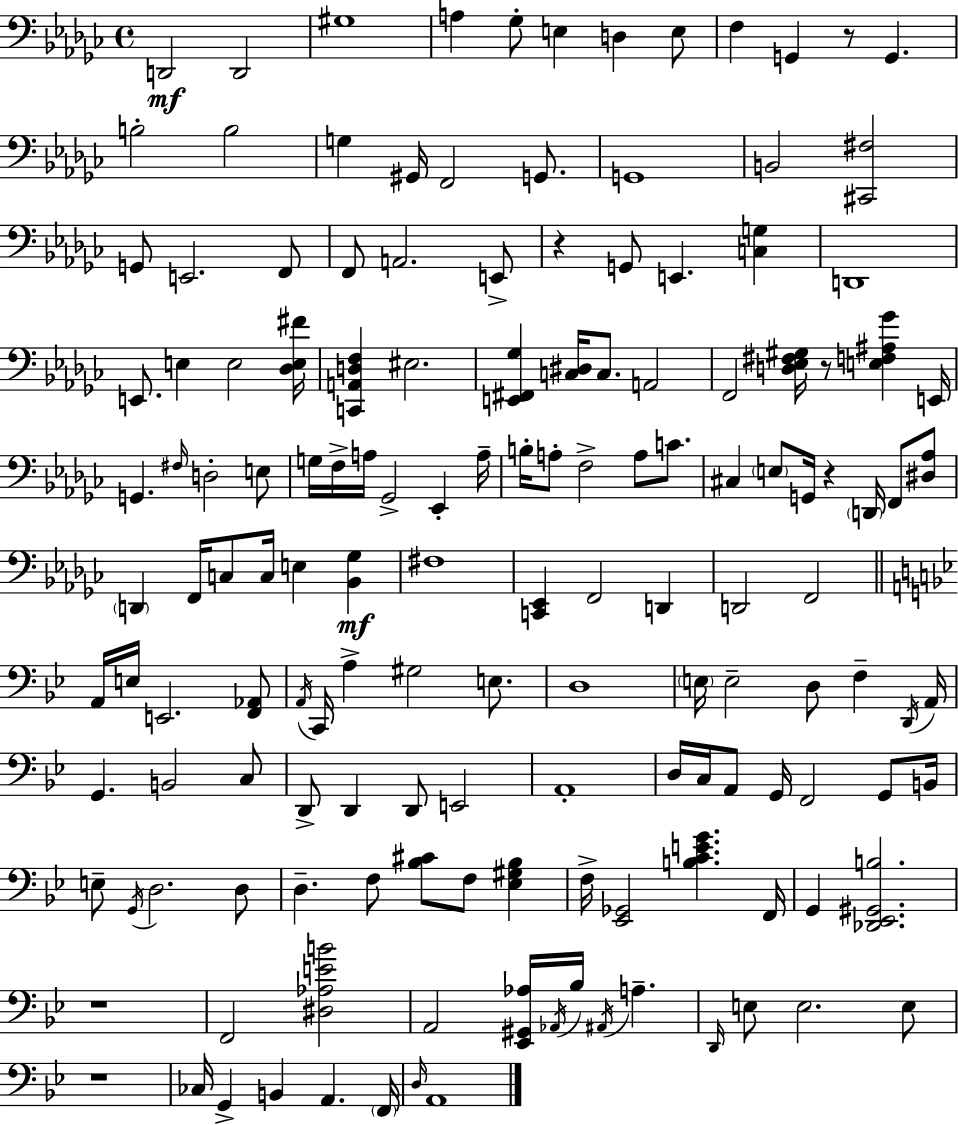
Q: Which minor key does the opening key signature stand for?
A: Eb minor